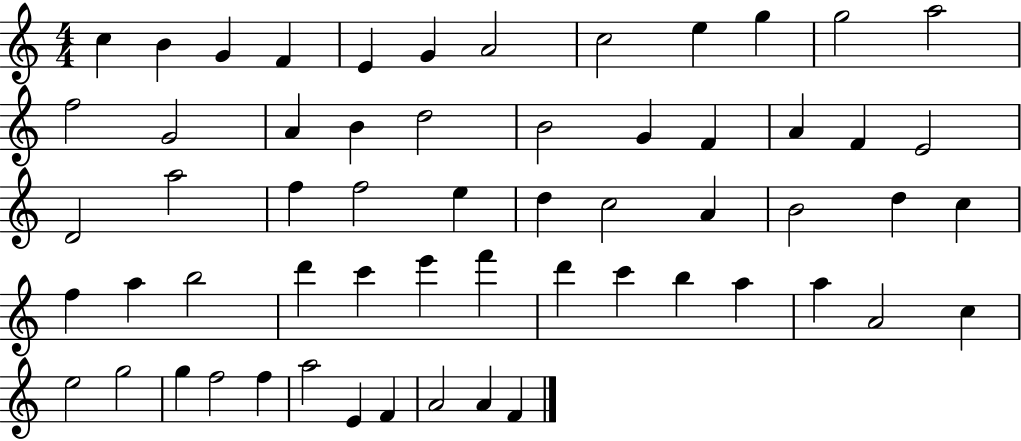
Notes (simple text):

C5/q B4/q G4/q F4/q E4/q G4/q A4/h C5/h E5/q G5/q G5/h A5/h F5/h G4/h A4/q B4/q D5/h B4/h G4/q F4/q A4/q F4/q E4/h D4/h A5/h F5/q F5/h E5/q D5/q C5/h A4/q B4/h D5/q C5/q F5/q A5/q B5/h D6/q C6/q E6/q F6/q D6/q C6/q B5/q A5/q A5/q A4/h C5/q E5/h G5/h G5/q F5/h F5/q A5/h E4/q F4/q A4/h A4/q F4/q